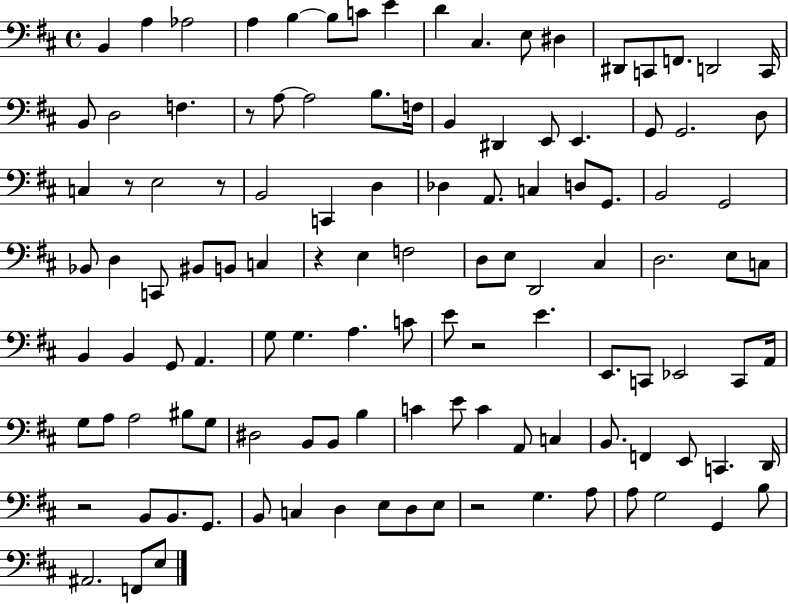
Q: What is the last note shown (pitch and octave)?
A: E3